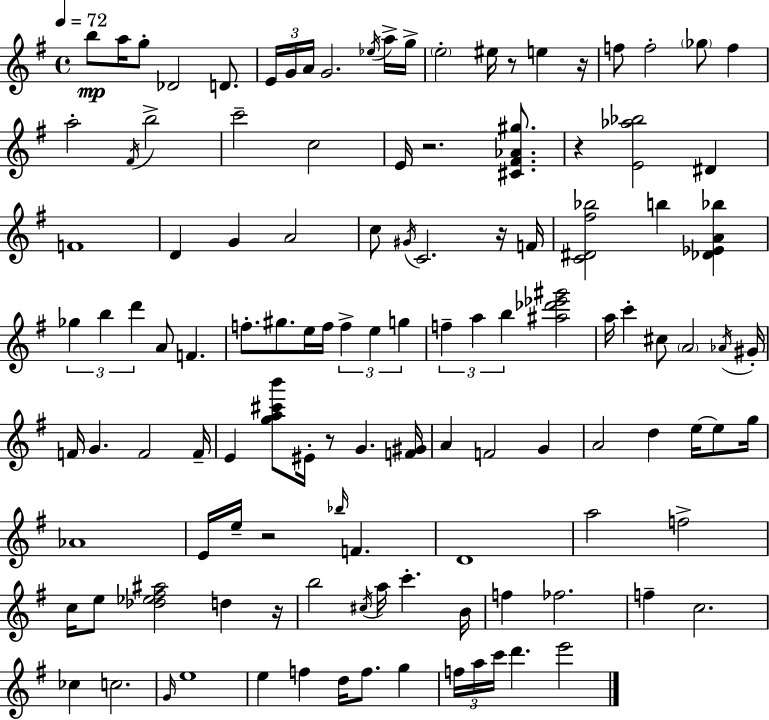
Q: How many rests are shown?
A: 8